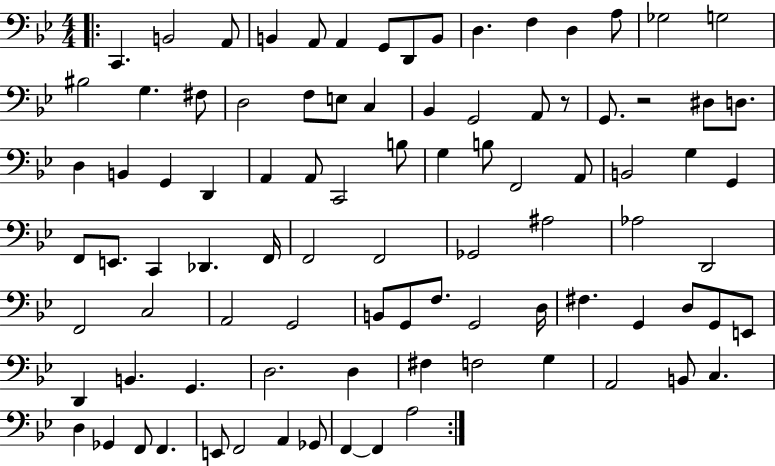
{
  \clef bass
  \numericTimeSignature
  \time 4/4
  \key bes \major
  \repeat volta 2 { \bar ".|:" c,4. b,2 a,8 | b,4 a,8 a,4 g,8 d,8 b,8 | d4. f4 d4 a8 | ges2 g2 | \break bis2 g4. fis8 | d2 f8 e8 c4 | bes,4 g,2 a,8 r8 | g,8. r2 dis8 d8. | \break d4 b,4 g,4 d,4 | a,4 a,8 c,2 b8 | g4 b8 f,2 a,8 | b,2 g4 g,4 | \break f,8 e,8. c,4 des,4. f,16 | f,2 f,2 | ges,2 ais2 | aes2 d,2 | \break f,2 c2 | a,2 g,2 | b,8 g,8 f8. g,2 d16 | fis4. g,4 d8 g,8 e,8 | \break d,4 b,4. g,4. | d2. d4 | fis4 f2 g4 | a,2 b,8 c4. | \break d4 ges,4 f,8 f,4. | e,8 f,2 a,4 ges,8 | f,4~ f,4 a2 | }
}